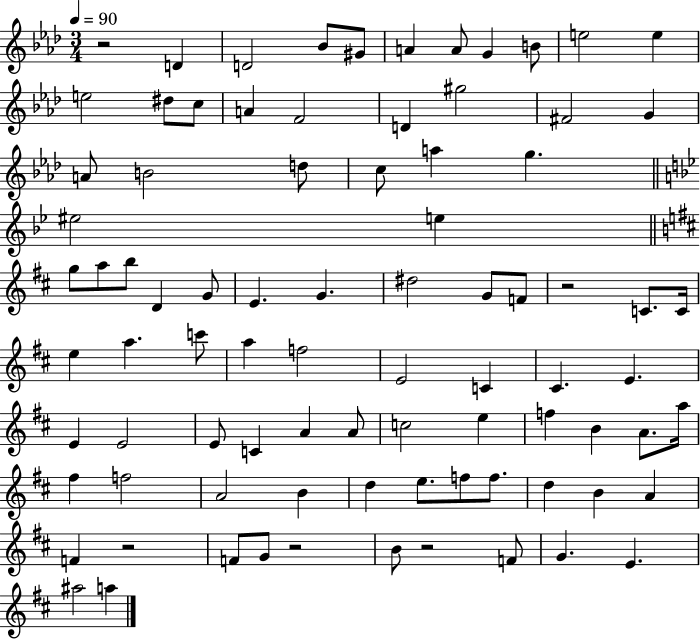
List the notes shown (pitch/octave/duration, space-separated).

R/h D4/q D4/h Bb4/e G#4/e A4/q A4/e G4/q B4/e E5/h E5/q E5/h D#5/e C5/e A4/q F4/h D4/q G#5/h F#4/h G4/q A4/e B4/h D5/e C5/e A5/q G5/q. E#5/h E5/q G5/e A5/e B5/e D4/q G4/e E4/q. G4/q. D#5/h G4/e F4/e R/h C4/e. C4/s E5/q A5/q. C6/e A5/q F5/h E4/h C4/q C#4/q. E4/q. E4/q E4/h E4/e C4/q A4/q A4/e C5/h E5/q F5/q B4/q A4/e. A5/s F#5/q F5/h A4/h B4/q D5/q E5/e. F5/e F5/e. D5/q B4/q A4/q F4/q R/h F4/e G4/e R/h B4/e R/h F4/e G4/q. E4/q. A#5/h A5/q